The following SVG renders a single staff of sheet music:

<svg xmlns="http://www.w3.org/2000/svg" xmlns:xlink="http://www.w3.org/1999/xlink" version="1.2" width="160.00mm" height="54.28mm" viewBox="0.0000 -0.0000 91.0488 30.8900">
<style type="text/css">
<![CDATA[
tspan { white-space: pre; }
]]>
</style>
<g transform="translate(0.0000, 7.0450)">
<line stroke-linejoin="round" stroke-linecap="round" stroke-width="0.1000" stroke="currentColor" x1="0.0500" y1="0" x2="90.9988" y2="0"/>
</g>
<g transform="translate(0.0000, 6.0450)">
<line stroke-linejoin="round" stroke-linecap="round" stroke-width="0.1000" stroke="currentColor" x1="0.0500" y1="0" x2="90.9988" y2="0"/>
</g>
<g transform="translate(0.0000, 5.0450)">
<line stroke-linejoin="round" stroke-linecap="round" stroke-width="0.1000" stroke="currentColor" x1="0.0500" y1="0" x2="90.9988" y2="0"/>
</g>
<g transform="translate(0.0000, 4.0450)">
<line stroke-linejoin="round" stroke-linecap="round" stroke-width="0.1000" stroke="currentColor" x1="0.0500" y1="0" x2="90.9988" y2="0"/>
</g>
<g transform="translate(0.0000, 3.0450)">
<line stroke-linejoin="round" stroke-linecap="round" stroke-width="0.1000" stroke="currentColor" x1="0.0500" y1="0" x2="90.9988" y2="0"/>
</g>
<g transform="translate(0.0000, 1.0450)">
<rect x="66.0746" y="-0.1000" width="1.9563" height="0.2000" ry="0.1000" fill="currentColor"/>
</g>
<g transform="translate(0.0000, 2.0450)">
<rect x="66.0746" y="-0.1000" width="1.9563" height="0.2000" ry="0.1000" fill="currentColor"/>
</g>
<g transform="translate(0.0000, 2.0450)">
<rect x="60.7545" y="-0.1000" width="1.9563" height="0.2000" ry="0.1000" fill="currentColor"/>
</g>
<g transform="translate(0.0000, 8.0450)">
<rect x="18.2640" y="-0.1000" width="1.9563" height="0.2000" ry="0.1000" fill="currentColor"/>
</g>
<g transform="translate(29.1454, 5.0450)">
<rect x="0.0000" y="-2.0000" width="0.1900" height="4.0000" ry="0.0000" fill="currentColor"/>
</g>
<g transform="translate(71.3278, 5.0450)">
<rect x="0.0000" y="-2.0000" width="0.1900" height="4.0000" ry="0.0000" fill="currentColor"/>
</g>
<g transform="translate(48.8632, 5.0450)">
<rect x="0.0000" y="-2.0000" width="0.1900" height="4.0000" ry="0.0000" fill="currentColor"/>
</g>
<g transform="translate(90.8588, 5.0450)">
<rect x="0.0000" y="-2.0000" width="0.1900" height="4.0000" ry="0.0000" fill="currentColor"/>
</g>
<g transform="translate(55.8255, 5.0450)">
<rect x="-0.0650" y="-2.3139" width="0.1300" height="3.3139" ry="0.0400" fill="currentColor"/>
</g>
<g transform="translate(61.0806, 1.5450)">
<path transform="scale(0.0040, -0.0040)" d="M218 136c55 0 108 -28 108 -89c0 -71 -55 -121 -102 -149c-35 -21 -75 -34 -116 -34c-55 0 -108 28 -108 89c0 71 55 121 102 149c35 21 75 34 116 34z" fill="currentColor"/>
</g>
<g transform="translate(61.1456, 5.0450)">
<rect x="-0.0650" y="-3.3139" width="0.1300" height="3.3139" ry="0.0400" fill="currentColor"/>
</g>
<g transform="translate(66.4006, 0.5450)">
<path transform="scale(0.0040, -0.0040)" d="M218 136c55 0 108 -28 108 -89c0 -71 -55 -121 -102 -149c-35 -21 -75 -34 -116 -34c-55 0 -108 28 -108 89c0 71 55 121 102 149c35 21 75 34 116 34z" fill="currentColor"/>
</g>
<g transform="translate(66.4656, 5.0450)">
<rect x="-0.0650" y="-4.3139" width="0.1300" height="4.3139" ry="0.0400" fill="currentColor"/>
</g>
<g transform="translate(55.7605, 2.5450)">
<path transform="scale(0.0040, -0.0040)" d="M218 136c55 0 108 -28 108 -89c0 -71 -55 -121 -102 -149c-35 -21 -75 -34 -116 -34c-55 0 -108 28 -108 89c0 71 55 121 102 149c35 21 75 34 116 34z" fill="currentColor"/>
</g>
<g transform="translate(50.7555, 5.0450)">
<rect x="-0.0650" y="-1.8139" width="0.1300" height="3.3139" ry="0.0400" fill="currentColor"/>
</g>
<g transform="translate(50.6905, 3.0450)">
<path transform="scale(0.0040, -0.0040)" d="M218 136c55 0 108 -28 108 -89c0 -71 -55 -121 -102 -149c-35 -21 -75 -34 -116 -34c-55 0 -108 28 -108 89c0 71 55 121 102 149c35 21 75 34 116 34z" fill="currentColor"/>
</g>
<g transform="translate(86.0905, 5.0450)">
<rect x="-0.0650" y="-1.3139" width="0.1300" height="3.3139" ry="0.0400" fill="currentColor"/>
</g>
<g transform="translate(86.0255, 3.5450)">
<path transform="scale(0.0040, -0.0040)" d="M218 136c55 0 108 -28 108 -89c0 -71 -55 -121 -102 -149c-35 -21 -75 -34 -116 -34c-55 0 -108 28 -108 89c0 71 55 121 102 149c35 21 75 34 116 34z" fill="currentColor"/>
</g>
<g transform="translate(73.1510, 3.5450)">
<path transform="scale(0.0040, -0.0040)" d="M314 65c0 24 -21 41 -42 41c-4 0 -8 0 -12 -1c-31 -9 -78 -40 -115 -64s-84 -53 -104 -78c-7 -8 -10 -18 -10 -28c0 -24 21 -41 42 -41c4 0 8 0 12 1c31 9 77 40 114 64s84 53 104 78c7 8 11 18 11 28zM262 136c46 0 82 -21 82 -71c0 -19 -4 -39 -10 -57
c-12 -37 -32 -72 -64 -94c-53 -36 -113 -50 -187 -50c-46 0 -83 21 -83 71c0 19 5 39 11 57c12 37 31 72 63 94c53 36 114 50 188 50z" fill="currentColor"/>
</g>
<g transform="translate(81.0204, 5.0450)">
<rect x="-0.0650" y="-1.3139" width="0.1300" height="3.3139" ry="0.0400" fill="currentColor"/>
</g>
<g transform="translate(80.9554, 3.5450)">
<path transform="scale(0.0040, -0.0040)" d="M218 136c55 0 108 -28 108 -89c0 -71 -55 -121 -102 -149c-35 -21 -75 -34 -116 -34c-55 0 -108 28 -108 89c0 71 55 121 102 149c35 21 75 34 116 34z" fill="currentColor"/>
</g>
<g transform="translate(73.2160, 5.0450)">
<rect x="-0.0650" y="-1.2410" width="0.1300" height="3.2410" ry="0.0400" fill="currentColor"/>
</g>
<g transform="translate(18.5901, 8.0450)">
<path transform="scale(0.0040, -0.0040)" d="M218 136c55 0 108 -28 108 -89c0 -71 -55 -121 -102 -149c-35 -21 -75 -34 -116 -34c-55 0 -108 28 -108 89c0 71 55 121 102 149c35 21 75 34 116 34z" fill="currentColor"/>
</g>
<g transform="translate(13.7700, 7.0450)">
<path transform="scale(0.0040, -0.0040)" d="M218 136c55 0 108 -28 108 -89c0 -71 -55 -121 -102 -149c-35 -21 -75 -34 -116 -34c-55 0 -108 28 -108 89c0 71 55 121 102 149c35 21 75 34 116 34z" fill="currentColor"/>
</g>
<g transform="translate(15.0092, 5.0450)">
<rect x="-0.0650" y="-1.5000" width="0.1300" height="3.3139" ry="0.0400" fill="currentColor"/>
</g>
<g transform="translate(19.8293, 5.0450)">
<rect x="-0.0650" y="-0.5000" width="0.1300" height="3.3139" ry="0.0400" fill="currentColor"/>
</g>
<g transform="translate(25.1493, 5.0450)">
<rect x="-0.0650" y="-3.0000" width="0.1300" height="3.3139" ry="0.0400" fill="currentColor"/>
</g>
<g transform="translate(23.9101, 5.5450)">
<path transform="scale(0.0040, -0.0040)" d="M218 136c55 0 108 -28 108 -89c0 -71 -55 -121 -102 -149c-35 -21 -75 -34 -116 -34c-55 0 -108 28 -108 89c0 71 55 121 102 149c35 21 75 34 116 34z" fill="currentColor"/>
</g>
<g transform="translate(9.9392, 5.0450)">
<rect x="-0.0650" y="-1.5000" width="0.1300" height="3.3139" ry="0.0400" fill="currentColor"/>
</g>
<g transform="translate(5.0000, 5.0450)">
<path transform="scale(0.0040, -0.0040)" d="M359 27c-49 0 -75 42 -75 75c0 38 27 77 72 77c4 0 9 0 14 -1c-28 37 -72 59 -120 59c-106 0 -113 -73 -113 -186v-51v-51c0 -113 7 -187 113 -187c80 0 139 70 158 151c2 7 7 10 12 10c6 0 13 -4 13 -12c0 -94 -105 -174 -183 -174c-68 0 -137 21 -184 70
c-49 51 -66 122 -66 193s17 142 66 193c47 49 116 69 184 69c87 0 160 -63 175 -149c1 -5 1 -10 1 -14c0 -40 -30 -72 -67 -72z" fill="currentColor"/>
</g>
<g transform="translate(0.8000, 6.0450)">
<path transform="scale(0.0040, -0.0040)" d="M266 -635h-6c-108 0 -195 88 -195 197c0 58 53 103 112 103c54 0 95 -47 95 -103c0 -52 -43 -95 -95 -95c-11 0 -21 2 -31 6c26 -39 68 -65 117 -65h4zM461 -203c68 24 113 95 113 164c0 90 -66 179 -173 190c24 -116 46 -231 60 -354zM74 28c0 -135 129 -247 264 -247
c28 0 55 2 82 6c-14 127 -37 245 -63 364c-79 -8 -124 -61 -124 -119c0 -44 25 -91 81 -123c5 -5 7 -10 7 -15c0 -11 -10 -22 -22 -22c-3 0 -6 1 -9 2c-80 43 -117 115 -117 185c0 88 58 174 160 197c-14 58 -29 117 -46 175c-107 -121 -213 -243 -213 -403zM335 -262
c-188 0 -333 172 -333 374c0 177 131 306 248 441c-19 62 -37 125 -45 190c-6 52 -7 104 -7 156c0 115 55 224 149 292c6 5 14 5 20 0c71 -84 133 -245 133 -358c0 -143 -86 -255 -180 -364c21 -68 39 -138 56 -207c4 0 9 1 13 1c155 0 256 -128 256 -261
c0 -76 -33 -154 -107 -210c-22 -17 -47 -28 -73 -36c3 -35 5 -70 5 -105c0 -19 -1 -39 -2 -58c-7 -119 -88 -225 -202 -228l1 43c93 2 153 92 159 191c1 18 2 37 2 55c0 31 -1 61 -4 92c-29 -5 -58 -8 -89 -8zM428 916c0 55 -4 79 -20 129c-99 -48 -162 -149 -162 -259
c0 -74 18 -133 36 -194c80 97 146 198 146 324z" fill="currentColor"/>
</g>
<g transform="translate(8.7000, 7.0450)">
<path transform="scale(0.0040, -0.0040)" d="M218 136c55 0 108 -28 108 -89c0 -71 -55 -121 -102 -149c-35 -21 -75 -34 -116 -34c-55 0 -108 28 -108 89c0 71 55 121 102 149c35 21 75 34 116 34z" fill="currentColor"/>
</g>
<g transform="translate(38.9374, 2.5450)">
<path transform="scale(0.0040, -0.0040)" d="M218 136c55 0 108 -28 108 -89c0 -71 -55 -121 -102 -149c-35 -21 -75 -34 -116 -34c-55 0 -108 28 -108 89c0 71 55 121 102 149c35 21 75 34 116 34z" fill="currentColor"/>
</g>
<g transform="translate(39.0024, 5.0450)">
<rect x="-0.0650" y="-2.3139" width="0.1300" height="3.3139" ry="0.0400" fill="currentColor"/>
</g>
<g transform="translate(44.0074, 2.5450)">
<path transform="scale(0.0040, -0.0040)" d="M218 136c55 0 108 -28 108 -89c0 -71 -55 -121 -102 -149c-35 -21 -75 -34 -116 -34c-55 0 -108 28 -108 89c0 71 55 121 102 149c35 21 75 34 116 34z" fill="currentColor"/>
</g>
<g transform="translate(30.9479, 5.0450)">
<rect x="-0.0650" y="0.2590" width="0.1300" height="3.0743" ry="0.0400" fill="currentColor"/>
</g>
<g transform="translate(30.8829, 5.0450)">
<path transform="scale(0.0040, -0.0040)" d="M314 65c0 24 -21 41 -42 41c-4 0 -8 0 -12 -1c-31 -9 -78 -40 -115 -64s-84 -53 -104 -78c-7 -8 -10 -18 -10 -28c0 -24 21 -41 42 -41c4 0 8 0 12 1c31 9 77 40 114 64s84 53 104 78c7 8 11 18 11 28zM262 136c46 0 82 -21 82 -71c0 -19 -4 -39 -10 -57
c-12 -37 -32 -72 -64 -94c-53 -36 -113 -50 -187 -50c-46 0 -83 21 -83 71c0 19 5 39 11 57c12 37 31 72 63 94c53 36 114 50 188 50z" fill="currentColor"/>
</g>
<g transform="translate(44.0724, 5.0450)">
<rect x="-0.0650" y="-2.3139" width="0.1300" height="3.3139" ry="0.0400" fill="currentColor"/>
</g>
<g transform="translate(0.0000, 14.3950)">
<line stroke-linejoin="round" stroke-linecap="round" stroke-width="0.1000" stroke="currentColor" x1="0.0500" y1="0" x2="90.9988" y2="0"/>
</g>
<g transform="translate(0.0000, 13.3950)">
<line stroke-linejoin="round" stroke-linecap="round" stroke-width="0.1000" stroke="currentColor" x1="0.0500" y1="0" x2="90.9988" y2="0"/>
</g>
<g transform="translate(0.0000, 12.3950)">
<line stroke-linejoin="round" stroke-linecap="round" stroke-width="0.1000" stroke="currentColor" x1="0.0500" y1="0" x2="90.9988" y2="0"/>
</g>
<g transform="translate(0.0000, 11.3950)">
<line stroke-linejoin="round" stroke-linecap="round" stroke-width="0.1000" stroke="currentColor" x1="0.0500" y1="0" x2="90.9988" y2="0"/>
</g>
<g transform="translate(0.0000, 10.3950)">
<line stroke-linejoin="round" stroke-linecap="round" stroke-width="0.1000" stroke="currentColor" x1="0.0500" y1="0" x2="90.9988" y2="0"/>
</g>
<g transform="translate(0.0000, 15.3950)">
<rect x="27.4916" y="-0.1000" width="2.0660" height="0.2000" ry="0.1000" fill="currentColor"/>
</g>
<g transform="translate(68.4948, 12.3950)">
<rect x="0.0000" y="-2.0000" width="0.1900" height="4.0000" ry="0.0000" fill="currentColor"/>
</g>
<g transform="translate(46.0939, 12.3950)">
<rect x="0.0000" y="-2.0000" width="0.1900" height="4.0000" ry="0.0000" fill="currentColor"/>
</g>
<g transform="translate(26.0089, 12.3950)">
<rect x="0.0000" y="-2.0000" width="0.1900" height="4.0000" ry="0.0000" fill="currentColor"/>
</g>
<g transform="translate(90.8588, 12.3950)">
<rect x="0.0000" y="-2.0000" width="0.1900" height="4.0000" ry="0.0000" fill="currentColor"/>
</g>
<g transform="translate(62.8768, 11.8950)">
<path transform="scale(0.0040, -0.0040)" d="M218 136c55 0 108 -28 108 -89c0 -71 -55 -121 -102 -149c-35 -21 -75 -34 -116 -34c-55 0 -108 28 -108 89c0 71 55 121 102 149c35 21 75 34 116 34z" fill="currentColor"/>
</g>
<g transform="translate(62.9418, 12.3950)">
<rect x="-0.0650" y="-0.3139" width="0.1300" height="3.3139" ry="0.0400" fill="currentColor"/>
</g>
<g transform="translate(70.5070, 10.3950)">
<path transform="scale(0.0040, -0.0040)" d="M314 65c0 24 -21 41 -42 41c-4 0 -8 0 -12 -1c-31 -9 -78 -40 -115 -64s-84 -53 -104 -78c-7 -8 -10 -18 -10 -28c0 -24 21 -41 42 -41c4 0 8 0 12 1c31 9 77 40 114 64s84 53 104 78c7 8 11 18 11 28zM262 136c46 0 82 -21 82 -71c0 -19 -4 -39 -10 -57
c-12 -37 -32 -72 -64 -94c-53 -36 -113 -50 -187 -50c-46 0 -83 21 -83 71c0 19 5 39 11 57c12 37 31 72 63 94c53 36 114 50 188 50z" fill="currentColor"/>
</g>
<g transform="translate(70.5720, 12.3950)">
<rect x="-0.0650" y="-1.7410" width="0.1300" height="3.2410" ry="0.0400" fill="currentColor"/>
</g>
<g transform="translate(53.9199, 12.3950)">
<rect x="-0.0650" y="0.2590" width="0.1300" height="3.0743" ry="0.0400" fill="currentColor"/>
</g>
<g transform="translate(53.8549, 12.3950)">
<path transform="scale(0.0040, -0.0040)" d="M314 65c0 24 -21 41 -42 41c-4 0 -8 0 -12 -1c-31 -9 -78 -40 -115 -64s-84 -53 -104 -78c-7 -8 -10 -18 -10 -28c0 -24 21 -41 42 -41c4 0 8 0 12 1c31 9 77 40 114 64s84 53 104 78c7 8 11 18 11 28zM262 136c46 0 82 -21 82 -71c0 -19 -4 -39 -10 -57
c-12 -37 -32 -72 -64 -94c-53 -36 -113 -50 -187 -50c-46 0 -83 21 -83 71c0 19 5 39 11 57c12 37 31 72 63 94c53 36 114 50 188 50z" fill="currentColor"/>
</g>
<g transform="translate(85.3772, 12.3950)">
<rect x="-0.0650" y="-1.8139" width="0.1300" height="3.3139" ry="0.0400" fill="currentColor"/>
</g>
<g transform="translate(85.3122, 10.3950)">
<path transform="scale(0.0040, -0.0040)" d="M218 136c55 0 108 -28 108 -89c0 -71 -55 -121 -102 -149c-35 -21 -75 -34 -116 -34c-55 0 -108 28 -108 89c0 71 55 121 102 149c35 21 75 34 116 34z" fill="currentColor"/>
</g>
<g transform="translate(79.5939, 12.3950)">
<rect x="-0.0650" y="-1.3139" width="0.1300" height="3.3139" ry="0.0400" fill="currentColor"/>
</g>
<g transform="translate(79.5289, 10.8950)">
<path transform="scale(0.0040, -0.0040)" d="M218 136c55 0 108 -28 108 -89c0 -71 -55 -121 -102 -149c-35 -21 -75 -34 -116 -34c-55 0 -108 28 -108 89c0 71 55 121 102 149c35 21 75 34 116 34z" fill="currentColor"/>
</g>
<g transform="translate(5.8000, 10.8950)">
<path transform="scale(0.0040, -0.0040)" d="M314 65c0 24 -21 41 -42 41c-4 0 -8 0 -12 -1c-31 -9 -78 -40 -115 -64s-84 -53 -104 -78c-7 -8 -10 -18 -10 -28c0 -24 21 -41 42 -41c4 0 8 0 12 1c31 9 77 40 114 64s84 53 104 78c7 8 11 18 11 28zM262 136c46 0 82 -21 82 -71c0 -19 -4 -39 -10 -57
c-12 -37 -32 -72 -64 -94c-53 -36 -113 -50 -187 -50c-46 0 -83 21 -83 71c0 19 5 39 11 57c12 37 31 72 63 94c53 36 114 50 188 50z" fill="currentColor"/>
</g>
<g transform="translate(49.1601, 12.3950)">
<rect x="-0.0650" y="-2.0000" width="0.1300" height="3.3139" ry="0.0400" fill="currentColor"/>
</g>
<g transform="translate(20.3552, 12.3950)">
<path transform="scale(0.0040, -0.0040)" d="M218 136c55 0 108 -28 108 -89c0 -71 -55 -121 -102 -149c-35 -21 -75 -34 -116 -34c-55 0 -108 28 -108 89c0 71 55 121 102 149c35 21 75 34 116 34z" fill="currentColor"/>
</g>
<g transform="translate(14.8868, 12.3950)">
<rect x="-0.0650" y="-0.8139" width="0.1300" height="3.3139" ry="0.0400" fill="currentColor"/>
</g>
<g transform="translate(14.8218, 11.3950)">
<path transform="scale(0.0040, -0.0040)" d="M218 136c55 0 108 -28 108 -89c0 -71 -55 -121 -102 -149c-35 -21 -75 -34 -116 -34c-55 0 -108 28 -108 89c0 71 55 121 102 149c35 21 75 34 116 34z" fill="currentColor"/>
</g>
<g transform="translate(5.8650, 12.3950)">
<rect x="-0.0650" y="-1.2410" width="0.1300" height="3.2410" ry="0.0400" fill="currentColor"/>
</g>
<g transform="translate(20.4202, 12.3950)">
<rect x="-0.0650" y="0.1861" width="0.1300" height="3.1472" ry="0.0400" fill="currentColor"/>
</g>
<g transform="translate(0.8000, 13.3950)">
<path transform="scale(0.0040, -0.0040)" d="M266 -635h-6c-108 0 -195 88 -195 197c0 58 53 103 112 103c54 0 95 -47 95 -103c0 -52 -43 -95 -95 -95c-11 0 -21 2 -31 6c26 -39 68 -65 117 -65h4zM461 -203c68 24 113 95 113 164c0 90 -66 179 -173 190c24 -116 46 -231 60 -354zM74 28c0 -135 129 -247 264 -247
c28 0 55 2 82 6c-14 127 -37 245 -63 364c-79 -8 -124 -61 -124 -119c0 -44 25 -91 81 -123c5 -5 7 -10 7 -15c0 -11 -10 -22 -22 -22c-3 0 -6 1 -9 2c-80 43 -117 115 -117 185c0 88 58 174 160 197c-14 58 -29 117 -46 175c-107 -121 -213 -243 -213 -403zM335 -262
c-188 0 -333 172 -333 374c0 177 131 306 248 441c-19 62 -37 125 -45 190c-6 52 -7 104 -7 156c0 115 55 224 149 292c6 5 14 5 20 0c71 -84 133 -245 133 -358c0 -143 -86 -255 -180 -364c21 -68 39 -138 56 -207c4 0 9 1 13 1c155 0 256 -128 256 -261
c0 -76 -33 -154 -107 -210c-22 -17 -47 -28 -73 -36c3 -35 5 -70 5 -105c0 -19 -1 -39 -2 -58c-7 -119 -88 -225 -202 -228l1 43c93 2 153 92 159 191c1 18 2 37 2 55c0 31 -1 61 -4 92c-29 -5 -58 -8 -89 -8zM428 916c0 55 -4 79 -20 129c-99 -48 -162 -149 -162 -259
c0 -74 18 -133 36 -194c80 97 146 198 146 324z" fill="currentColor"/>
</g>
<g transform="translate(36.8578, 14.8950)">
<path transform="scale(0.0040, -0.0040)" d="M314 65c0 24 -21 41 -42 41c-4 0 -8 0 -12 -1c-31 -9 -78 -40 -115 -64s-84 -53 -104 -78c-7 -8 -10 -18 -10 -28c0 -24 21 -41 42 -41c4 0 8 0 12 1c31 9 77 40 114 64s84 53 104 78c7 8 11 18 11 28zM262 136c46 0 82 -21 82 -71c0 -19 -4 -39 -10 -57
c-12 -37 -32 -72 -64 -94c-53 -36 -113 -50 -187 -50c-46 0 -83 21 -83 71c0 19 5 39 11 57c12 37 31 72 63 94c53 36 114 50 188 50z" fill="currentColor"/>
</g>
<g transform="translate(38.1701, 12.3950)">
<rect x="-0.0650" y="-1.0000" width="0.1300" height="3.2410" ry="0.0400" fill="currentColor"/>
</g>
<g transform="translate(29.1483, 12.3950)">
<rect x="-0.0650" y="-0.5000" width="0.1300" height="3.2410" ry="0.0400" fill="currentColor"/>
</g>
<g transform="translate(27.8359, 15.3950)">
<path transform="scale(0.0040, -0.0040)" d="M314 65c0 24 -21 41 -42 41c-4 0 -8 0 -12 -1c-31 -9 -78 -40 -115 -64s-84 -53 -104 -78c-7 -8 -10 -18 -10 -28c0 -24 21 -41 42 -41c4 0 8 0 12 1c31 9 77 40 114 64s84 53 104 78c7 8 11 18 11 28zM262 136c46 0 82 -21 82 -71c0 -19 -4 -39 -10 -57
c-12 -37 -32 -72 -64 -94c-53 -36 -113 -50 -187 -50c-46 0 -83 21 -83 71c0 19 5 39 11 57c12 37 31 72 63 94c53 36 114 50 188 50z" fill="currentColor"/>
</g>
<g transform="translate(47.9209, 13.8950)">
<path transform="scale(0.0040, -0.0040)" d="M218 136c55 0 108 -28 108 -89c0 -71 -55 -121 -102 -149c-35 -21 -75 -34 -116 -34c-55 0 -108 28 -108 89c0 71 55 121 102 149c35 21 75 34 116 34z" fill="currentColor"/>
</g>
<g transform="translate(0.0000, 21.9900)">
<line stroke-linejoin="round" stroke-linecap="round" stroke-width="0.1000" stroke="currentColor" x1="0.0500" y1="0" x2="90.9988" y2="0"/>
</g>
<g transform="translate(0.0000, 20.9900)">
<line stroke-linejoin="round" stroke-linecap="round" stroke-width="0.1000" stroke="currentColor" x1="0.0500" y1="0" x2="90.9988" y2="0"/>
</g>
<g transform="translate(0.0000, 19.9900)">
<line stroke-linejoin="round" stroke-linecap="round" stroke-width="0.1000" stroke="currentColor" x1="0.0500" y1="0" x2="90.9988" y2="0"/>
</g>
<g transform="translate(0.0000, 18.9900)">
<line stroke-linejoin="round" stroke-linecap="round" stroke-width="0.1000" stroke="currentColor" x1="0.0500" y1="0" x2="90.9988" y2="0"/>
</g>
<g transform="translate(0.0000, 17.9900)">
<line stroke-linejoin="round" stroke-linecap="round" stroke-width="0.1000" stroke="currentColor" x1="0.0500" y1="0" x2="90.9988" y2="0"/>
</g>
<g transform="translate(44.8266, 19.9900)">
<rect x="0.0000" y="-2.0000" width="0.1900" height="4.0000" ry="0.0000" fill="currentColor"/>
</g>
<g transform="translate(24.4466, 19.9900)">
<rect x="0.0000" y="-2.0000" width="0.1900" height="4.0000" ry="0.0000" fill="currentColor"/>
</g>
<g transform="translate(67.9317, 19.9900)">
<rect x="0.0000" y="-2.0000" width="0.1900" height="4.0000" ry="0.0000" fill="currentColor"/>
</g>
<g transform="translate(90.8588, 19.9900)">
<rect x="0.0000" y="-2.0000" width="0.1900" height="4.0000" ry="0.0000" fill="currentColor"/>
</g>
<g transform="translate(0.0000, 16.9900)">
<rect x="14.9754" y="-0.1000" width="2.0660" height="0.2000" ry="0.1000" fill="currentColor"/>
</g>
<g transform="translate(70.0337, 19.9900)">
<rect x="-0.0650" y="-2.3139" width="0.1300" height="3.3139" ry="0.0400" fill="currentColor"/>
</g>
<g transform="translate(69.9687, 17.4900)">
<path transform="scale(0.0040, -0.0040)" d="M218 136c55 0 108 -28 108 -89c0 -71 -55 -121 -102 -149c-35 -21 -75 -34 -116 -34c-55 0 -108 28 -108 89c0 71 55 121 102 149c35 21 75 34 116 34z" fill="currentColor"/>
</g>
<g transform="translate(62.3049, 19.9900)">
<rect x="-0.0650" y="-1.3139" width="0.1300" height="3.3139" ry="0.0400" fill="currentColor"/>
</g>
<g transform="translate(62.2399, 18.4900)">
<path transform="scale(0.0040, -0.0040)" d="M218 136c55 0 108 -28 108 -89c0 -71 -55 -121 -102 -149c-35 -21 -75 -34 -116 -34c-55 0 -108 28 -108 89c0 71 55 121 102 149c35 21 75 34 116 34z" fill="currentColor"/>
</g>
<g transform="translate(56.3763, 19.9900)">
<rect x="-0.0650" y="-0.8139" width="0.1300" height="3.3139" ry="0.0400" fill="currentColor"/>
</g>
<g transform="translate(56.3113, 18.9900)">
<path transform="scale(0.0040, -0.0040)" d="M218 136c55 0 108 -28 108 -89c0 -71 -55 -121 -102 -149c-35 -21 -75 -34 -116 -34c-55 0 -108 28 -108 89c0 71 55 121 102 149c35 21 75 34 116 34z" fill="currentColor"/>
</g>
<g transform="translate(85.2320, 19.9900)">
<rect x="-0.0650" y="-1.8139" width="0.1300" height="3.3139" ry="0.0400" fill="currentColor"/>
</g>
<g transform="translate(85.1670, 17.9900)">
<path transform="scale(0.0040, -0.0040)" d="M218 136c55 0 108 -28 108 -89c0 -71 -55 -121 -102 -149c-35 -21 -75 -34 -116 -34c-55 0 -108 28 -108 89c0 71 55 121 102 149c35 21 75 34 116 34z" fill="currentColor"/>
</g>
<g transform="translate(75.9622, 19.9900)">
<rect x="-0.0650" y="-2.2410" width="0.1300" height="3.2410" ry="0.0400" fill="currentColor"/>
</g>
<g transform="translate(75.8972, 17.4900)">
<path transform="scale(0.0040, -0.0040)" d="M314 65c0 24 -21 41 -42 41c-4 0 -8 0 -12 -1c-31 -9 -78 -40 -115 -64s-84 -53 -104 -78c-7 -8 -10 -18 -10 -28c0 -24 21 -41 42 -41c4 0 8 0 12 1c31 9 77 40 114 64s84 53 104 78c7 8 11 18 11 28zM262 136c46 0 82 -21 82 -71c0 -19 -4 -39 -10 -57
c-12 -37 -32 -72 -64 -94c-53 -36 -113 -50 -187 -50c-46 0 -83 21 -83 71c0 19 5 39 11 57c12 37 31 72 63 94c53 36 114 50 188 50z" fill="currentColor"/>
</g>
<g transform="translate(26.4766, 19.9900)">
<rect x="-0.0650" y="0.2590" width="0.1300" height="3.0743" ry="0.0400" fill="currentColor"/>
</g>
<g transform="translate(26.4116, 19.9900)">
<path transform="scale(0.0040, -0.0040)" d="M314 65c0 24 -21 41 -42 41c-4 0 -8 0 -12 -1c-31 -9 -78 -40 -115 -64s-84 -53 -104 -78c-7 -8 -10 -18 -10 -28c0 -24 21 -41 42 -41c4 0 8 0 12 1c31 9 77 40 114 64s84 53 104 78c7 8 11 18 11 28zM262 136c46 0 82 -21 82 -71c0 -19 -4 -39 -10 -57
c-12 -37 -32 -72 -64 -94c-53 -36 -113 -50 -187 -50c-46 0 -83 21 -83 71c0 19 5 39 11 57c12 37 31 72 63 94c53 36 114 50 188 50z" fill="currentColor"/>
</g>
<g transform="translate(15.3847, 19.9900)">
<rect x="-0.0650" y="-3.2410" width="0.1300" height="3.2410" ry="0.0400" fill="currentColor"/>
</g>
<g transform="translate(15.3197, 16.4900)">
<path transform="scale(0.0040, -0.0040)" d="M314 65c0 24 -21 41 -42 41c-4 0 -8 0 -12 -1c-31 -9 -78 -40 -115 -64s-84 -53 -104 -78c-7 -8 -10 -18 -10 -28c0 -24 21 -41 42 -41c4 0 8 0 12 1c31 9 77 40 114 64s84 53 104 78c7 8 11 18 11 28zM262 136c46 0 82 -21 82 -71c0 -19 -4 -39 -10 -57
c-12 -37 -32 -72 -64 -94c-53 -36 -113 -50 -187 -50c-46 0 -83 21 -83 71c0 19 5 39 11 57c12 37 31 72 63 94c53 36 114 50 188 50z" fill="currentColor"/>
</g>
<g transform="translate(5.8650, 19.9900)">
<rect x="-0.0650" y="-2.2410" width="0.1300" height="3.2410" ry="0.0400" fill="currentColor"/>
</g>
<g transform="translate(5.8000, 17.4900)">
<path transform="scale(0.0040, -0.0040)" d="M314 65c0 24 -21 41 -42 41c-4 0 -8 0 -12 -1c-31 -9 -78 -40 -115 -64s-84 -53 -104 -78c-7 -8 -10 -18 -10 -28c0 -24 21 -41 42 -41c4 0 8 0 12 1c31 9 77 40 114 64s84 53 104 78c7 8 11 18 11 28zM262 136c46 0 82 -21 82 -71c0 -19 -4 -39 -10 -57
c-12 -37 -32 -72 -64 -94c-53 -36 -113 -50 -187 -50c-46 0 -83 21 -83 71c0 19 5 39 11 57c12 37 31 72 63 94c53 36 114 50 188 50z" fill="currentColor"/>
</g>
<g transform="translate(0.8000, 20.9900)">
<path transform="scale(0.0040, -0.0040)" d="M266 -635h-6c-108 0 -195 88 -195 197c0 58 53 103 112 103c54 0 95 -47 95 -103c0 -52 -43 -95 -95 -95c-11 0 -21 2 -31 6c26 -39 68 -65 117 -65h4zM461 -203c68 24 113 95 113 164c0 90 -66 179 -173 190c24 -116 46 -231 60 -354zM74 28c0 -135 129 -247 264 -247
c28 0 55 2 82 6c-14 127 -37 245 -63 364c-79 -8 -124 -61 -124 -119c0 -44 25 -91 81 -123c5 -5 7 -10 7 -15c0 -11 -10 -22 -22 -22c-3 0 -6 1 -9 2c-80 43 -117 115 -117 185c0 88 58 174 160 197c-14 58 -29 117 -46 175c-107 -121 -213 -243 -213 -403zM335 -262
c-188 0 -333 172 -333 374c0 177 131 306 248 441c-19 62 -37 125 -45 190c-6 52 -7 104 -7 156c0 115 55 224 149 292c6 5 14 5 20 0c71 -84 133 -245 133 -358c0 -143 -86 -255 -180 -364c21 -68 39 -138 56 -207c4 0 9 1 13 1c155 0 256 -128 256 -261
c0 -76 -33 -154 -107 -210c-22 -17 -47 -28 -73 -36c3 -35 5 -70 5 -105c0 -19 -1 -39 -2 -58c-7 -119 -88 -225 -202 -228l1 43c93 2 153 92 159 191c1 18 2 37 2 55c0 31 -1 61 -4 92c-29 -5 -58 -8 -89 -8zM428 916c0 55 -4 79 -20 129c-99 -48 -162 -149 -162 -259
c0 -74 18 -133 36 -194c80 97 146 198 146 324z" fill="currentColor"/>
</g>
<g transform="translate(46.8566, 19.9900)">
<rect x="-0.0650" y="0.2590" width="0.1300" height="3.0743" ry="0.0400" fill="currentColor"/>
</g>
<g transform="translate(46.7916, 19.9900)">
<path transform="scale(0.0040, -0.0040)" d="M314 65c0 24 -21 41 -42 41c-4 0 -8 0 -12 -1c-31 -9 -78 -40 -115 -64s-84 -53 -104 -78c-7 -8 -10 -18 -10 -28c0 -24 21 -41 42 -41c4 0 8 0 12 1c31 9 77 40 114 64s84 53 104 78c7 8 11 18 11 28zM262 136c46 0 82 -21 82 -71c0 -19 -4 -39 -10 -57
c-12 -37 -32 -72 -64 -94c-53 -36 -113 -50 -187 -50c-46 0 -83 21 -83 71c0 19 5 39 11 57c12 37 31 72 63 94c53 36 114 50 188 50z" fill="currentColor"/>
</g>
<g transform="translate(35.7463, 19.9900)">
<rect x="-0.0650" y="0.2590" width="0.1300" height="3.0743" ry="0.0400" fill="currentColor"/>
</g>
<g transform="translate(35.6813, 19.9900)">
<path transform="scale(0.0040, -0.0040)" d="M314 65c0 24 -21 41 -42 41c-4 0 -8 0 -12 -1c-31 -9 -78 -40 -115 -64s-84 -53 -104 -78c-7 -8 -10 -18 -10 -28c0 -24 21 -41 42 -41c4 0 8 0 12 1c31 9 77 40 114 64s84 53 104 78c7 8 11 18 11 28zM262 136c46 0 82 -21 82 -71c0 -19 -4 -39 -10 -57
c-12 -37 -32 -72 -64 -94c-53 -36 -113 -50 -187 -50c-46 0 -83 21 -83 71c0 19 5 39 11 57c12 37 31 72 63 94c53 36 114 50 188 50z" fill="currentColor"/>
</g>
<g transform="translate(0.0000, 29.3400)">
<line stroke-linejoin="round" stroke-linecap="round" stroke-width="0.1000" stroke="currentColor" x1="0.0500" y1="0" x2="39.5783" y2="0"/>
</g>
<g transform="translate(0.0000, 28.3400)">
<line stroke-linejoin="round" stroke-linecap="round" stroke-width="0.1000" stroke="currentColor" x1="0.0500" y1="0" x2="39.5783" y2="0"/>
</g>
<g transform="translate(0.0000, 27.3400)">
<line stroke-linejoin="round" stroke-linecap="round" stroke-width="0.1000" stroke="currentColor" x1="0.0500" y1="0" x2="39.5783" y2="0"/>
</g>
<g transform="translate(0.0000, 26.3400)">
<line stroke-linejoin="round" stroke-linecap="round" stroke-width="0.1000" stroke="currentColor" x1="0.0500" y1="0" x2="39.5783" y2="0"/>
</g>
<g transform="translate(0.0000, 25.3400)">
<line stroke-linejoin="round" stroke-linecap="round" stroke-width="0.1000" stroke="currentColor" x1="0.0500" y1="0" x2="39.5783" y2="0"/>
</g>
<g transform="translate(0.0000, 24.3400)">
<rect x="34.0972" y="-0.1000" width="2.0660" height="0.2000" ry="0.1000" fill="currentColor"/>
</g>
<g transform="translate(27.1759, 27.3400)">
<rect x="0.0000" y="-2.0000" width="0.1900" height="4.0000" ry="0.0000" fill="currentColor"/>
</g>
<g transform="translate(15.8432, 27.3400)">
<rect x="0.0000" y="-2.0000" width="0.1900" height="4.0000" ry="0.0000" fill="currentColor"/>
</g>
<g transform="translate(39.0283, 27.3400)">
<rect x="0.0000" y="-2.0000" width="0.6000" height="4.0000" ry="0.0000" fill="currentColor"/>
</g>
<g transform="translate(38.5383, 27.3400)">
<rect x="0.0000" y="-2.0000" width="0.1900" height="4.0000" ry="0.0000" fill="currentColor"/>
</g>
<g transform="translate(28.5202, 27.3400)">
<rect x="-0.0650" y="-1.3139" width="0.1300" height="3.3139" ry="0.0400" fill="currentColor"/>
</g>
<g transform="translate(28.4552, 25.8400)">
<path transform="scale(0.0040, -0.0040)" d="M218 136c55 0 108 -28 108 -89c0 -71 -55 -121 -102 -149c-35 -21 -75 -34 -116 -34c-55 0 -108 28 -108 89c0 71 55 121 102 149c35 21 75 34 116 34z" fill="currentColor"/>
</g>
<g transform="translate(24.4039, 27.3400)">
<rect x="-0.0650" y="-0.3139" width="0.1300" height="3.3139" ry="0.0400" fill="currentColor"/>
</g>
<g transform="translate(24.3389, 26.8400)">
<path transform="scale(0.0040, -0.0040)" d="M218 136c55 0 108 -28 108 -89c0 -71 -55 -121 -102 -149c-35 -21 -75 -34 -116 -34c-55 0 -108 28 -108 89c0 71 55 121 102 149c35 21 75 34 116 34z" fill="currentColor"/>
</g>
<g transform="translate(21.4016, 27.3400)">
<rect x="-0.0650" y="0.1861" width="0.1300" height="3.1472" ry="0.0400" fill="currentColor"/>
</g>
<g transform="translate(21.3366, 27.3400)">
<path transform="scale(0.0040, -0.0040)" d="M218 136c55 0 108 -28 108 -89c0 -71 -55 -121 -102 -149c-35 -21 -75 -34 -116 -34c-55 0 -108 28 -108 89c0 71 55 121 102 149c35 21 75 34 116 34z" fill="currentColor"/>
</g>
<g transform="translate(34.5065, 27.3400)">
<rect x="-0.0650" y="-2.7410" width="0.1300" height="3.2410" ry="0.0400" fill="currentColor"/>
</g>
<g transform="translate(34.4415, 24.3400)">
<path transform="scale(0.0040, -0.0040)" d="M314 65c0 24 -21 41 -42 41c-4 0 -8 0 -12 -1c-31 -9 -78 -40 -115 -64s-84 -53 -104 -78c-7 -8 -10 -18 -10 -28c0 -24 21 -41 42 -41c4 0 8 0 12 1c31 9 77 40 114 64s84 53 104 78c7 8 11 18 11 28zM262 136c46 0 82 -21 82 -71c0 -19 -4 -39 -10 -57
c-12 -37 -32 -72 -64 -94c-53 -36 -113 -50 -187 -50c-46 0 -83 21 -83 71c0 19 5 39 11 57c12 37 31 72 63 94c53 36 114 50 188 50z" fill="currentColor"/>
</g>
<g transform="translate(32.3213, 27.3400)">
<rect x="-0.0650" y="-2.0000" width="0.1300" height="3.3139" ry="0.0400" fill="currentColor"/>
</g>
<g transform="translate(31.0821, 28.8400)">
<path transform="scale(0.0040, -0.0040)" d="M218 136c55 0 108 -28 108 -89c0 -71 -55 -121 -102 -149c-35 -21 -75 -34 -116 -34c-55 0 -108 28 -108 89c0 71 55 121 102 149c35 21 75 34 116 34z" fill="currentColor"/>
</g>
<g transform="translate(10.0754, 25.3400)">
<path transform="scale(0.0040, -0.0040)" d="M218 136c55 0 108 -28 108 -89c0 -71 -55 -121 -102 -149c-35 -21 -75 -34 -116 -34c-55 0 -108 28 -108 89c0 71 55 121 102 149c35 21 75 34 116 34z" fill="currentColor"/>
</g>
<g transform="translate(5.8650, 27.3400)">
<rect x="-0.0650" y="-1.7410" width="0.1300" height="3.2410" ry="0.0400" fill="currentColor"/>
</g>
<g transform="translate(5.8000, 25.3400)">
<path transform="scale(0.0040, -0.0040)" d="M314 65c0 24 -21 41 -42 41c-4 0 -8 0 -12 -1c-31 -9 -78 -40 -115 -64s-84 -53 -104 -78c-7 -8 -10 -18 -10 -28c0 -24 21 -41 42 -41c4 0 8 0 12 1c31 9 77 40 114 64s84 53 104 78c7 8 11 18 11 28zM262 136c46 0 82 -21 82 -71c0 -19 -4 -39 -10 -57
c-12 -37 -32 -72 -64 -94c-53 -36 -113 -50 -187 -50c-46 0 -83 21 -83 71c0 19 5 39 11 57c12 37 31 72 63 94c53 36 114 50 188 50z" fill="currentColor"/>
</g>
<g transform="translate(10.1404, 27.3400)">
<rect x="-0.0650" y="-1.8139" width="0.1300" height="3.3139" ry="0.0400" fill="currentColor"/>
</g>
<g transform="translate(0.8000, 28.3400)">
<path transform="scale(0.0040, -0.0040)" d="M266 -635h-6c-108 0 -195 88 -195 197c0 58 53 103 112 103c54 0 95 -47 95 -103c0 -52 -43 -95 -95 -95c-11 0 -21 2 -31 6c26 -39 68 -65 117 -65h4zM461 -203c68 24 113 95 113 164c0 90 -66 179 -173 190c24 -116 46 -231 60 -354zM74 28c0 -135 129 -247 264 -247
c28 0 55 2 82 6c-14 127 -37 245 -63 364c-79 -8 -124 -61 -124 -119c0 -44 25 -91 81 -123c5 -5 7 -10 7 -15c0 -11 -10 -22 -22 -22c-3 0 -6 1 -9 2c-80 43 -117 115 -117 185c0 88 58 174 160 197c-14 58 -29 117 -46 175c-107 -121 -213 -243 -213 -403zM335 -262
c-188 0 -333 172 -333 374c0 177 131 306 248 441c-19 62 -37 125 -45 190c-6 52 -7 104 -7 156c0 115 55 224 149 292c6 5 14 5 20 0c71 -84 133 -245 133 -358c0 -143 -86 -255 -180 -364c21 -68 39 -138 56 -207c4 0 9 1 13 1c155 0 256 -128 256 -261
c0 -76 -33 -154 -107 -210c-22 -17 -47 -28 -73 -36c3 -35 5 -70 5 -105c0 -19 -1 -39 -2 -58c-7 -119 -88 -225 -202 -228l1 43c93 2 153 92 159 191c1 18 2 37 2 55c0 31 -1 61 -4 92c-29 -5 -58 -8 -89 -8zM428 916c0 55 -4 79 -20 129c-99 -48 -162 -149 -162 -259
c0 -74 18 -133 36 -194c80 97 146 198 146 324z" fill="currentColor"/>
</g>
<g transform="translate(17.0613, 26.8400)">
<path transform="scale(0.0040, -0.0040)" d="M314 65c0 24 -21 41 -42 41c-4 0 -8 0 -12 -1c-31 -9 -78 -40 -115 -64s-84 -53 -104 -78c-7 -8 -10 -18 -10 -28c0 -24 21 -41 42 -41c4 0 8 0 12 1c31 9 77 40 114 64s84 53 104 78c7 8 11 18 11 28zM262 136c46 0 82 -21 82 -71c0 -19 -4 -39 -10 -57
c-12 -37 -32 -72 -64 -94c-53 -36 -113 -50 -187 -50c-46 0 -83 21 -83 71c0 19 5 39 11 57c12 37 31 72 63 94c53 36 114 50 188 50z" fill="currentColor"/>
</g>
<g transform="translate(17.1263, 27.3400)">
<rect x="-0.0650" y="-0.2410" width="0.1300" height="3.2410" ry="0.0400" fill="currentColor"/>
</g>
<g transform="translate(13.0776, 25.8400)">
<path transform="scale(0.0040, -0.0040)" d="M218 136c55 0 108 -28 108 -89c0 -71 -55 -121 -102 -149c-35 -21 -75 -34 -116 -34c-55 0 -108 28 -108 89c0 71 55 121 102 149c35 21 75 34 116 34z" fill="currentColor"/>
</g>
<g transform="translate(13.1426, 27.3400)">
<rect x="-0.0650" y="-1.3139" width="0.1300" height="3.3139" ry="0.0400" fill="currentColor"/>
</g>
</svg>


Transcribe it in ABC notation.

X:1
T:
M:C
L:1/8
K:C
E2 E2 C2 A2 | B4 g2 g2 | f2 g2 b2 d'2 | e4 e2 e2 |
e4 d2 B2 | C4 D4 | F2 B4 c2 | f4 e2 f2 |
g4 b4 | B4 B4 | B4 d2 e2 | g2 g4 f2 |
f4 f2 e2 | c4 B2 c2 | e2 F2 a4 |]